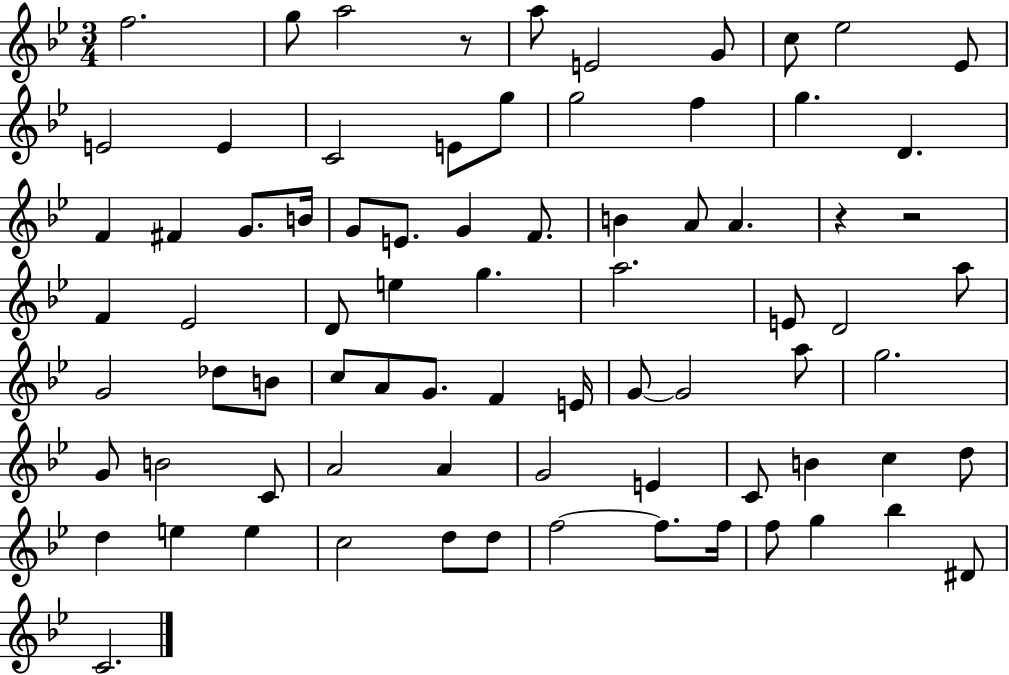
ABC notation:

X:1
T:
M:3/4
L:1/8
K:Bb
f6 | g a4 z | a =E4 G | c e4 E |
=E4 =E2 | C4 =E g | g4 f2 | g3 D3 |
F2 ^F2 G3/2 =B/2 | G =E3/2 G2 F3/2 | =B2 A A3 | z2 z4 |
F2 E4 | D =e2 g3 | a6 | =E D4 a |
G4 _d =B | c A G3/2 F2 =E/2 | G- G4 a | g6 |
G =B4 C | A4 A2 | G4 =E2 | C =B2 c2 d |
d2 =e2 =e2 | c4 d d | f4- f3/2 f/2 | f g2 b2 ^D |
C6 |]